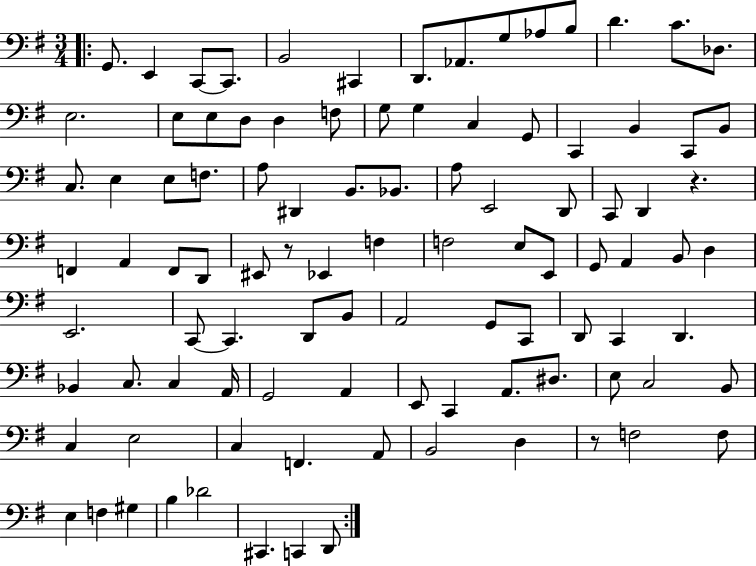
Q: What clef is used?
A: bass